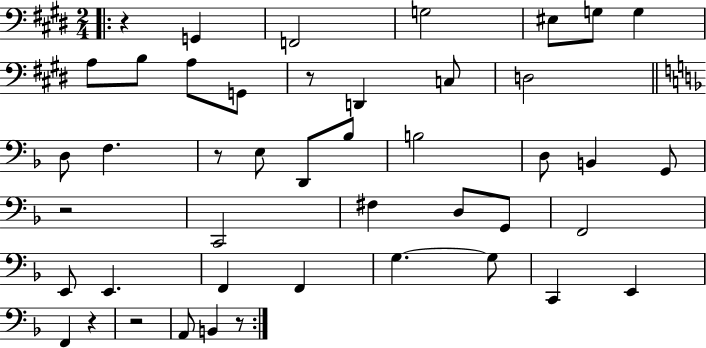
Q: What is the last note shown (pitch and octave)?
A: B2